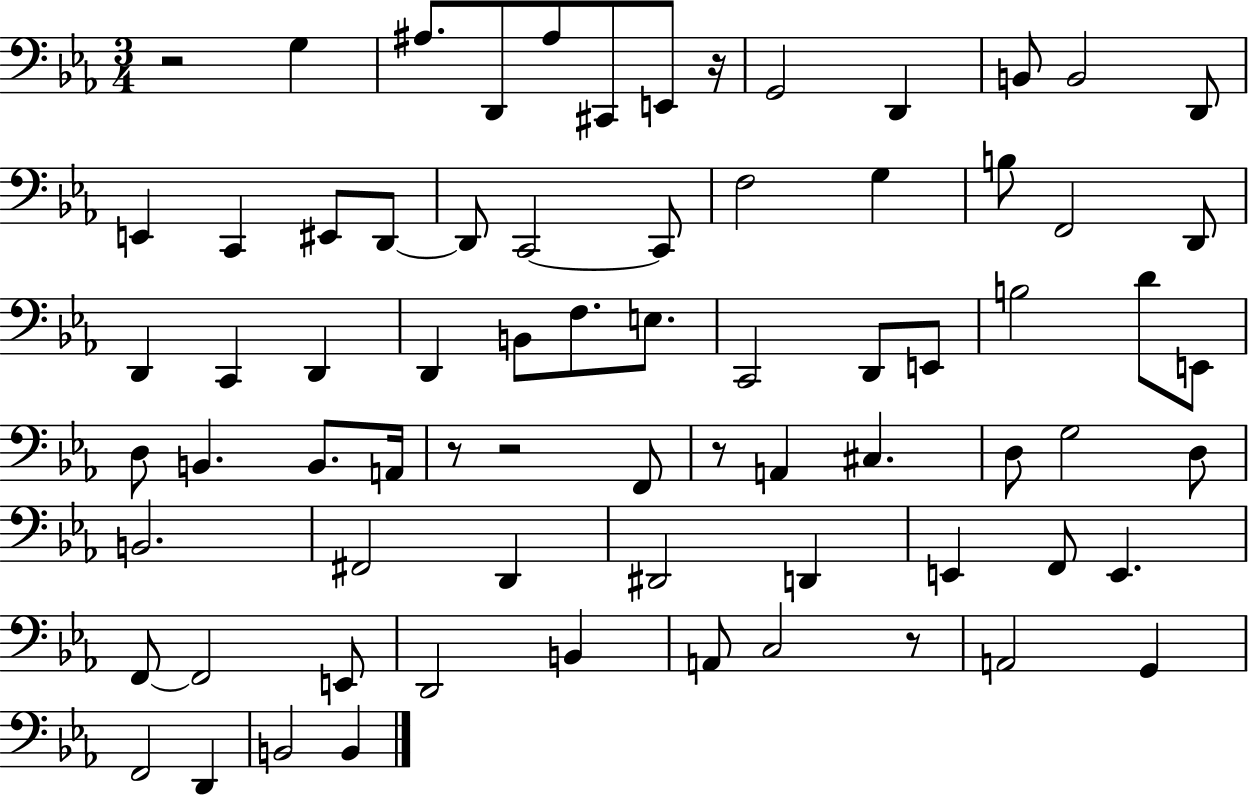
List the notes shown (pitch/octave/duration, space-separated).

R/h G3/q A#3/e. D2/e A#3/e C#2/e E2/e R/s G2/h D2/q B2/e B2/h D2/e E2/q C2/q E#2/e D2/e D2/e C2/h C2/e F3/h G3/q B3/e F2/h D2/e D2/q C2/q D2/q D2/q B2/e F3/e. E3/e. C2/h D2/e E2/e B3/h D4/e E2/e D3/e B2/q. B2/e. A2/s R/e R/h F2/e R/e A2/q C#3/q. D3/e G3/h D3/e B2/h. F#2/h D2/q D#2/h D2/q E2/q F2/e E2/q. F2/e F2/h E2/e D2/h B2/q A2/e C3/h R/e A2/h G2/q F2/h D2/q B2/h B2/q